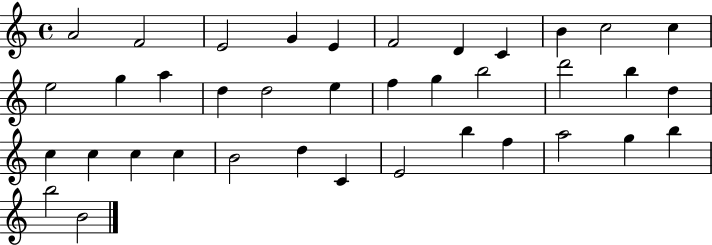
A4/h F4/h E4/h G4/q E4/q F4/h D4/q C4/q B4/q C5/h C5/q E5/h G5/q A5/q D5/q D5/h E5/q F5/q G5/q B5/h D6/h B5/q D5/q C5/q C5/q C5/q C5/q B4/h D5/q C4/q E4/h B5/q F5/q A5/h G5/q B5/q B5/h B4/h